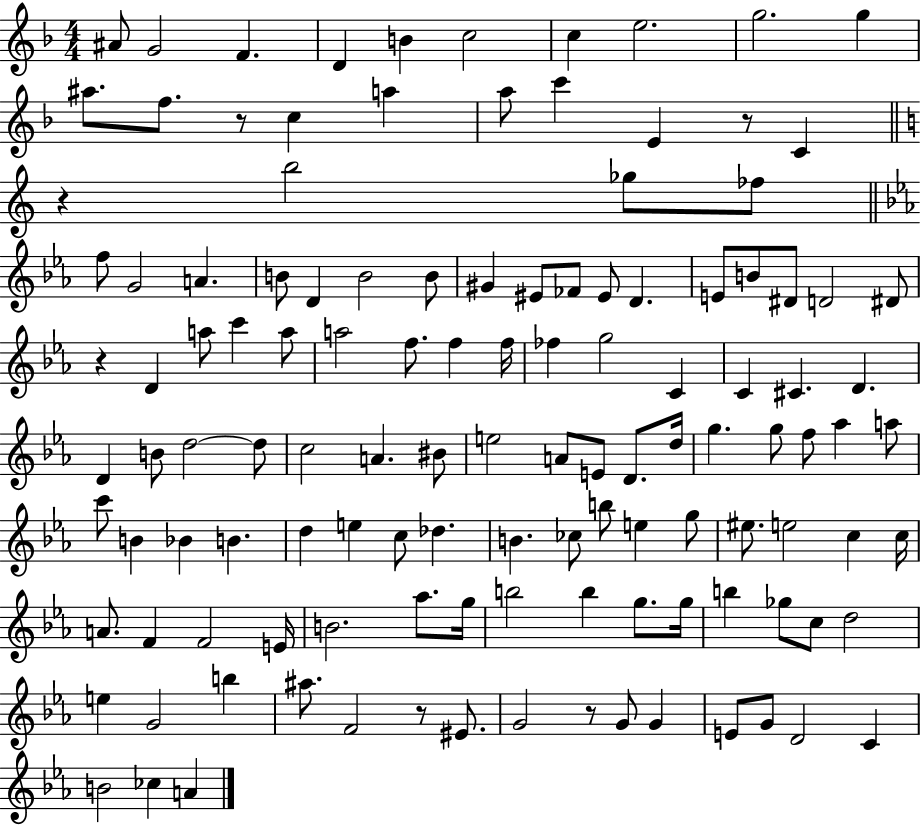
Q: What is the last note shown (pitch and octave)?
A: A4